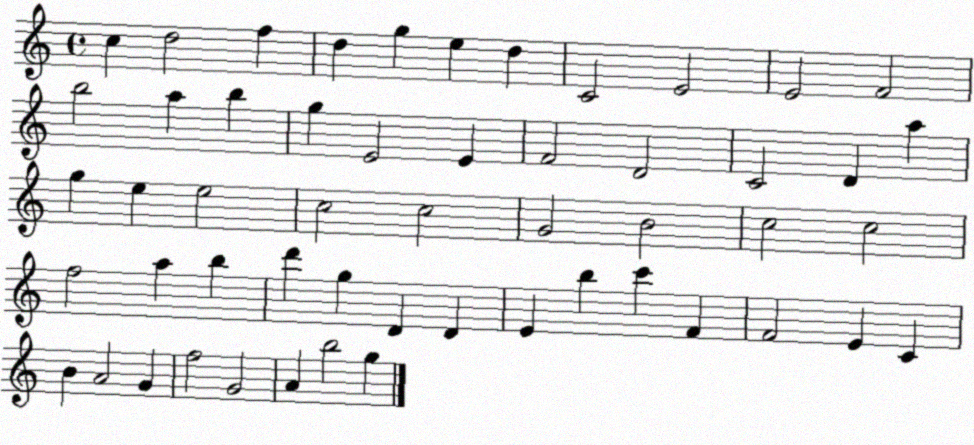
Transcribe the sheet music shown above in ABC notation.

X:1
T:
M:C
L:1/8
K:C
c2 d4 f2 | d2 g2 e2 d2 | C4 E4 | E4 F4 |
b4 a2 b2 | g2 E4 E2 | F4 D4 | C4 D2 a2 |
g2 e2 e4 | c4 c4 | G4 B4 | c4 c4 |
f4 a2 b2 | d'2 g2 D2 D2 | E2 b2 c'2 F2 | F4 E2 C2 |
B2 A4 G2 | f4 G4 | A2 b4 g2 |]